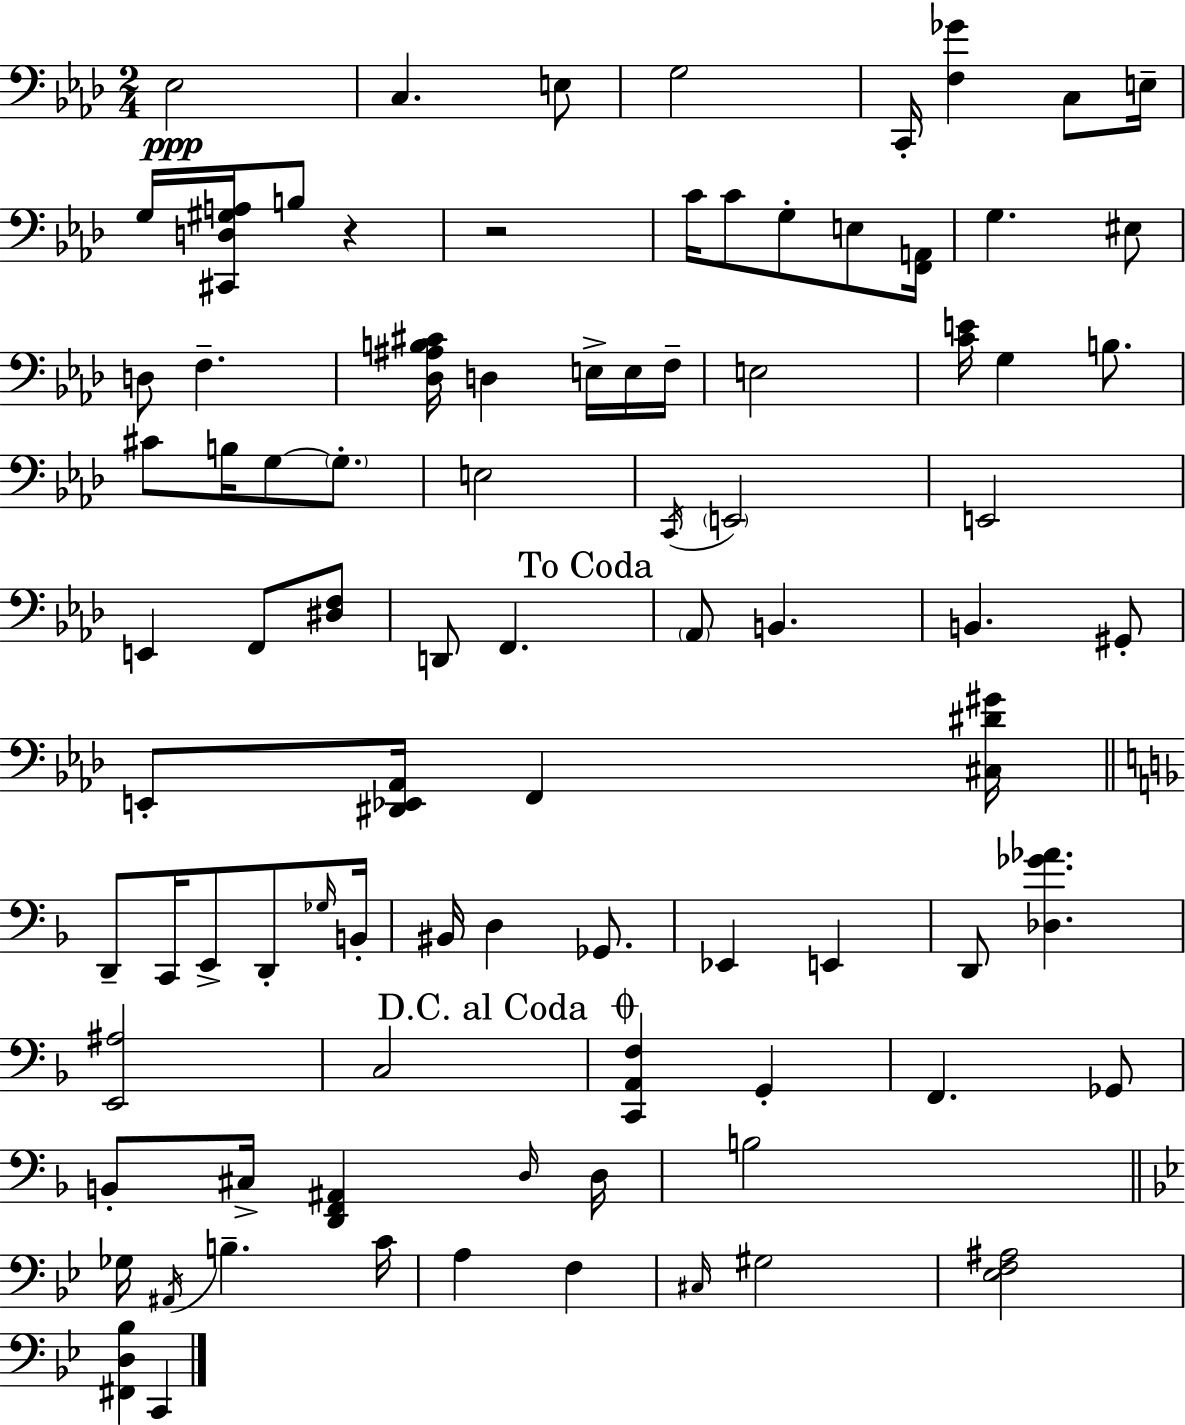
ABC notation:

X:1
T:
M:2/4
L:1/8
K:Ab clef=bass
!ppp!E,4 | C,3 =E, | G,4 | .C,,/2 [F,_G]2 C, !tenuto!=E,/2 |
G,/2 [^C,,=D,^G,=A,]/2 =B, z2 | z4 | C/2 C .G, =E, [F,,=A,,]/2 | G,3 ^E, |
=D, !tenuto!F,3 | [D,^A,=B,^C]/2 =D,2 !accent!=E,/2 =E,/2 !tenuto!F,/2 | =E,4 | [C=E]/2 G,2 =B,3/2 |
^C =B,/2 G,- .G,3/2 | =E,4 | {/C,,/2} =E,,4 | =E,,4 |
=E,,2 F,, [^D,F,] | =D,, F,,3 "^To Coda"| A,, =B,,3 | =B,,3 .^G,, |
.=E,, [^D,,_E,,A,,]/2 F,,2 [^C,^D^G]/2 ||
K:F clef=bass
!tenuto!D,, C,,/2 !accent!E,, .D,, {_G,/2} .=B,,/2 | ^B,,/2 D,2 _G,,3/2 | _E,,2 =E,,2 | D,, [_D,_G_A]3 |
[E,,^A,]4 | C,4 "^D.C. al Coda"| !coda![C,,A,,F,]2 .G,,2 | F,,3 _G,, |
.=B,, !accent!^C,/2 [D,,F,,^A,,]2 {D,/2} D,/2 | =B,4 ||
K:Bb clef=bass
_G,/2 {/^A,,/2} !tenuto!=B,3 C/2 | A,2 F,2 | {^C,/2} ^G,4 | [E,F,^A,]4 |
[^F,,D,B,]2 C,,2 |]